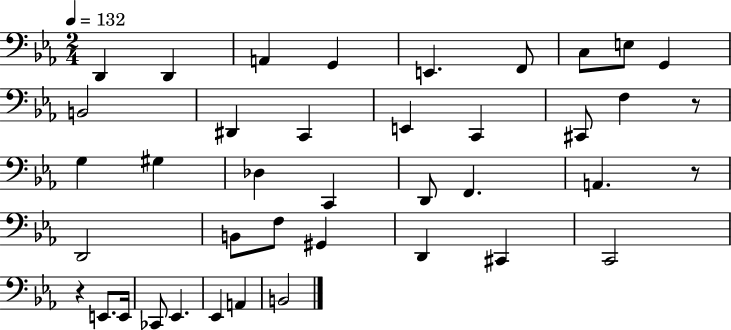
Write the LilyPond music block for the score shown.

{
  \clef bass
  \numericTimeSignature
  \time 2/4
  \key ees \major
  \tempo 4 = 132
  d,4 d,4 | a,4 g,4 | e,4. f,8 | c8 e8 g,4 | \break b,2 | dis,4 c,4 | e,4 c,4 | cis,8 f4 r8 | \break g4 gis4 | des4 c,4 | d,8 f,4. | a,4. r8 | \break d,2 | b,8 f8 gis,4 | d,4 cis,4 | c,2 | \break r4 e,8. e,16 | ces,8 ees,4. | ees,4 a,4 | b,2 | \break \bar "|."
}